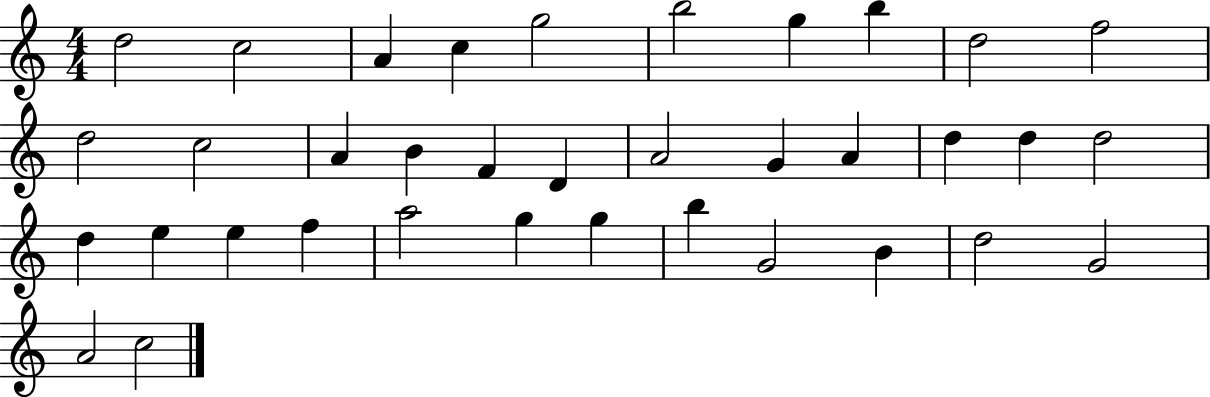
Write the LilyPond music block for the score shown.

{
  \clef treble
  \numericTimeSignature
  \time 4/4
  \key c \major
  d''2 c''2 | a'4 c''4 g''2 | b''2 g''4 b''4 | d''2 f''2 | \break d''2 c''2 | a'4 b'4 f'4 d'4 | a'2 g'4 a'4 | d''4 d''4 d''2 | \break d''4 e''4 e''4 f''4 | a''2 g''4 g''4 | b''4 g'2 b'4 | d''2 g'2 | \break a'2 c''2 | \bar "|."
}